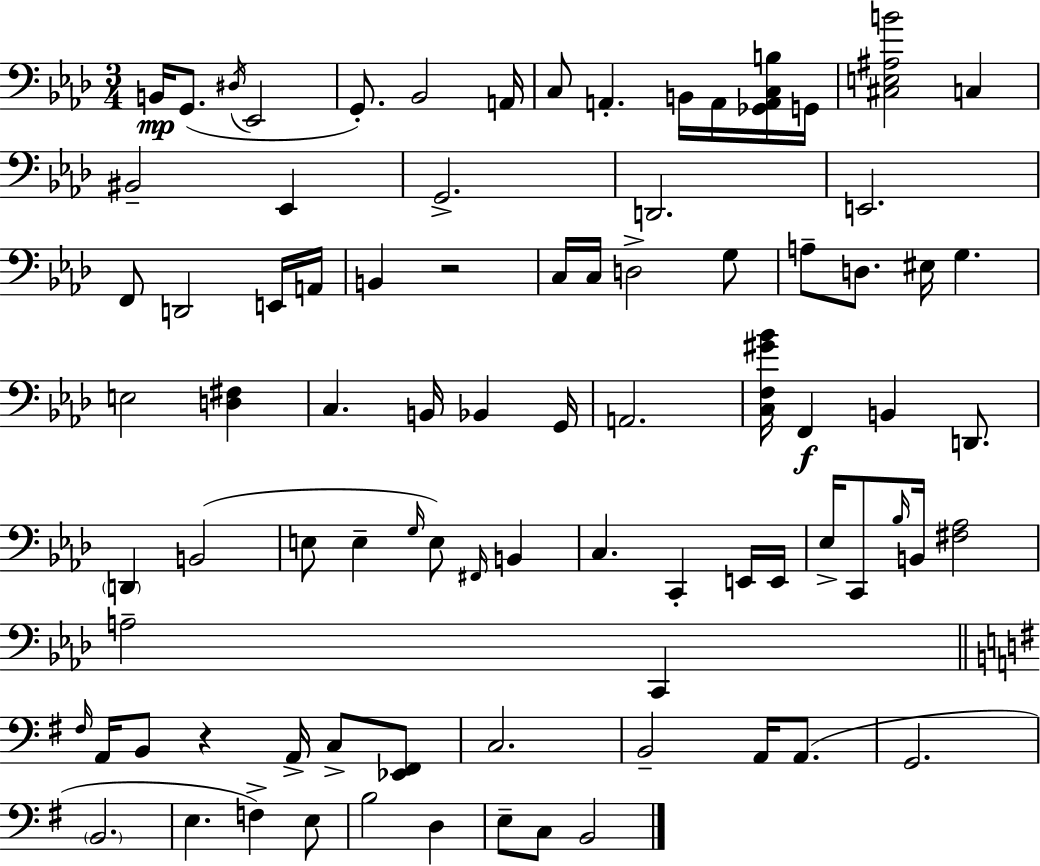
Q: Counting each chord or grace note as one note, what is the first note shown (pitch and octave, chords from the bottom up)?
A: B2